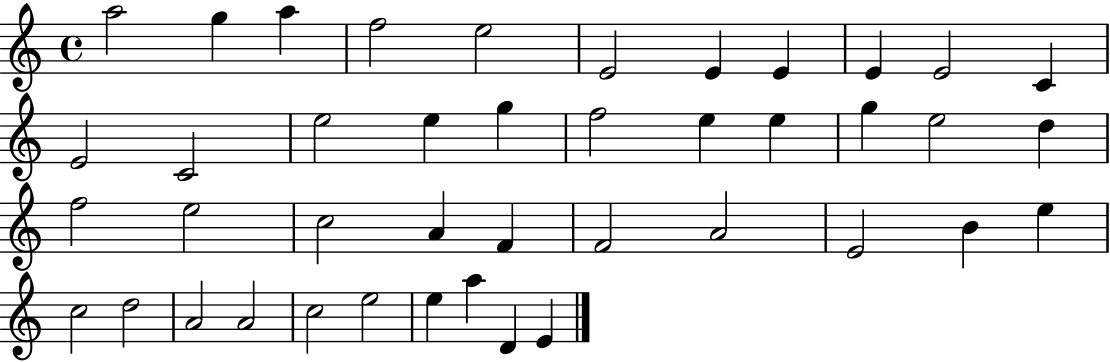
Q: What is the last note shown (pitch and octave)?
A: E4